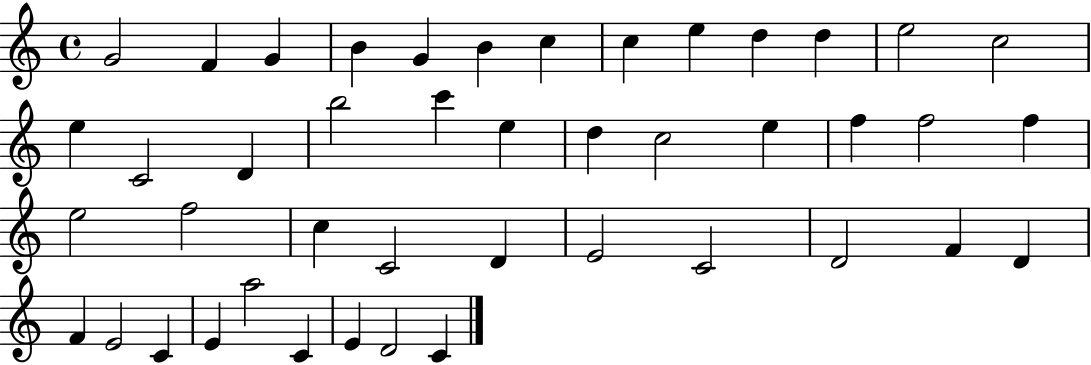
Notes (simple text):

G4/h F4/q G4/q B4/q G4/q B4/q C5/q C5/q E5/q D5/q D5/q E5/h C5/h E5/q C4/h D4/q B5/h C6/q E5/q D5/q C5/h E5/q F5/q F5/h F5/q E5/h F5/h C5/q C4/h D4/q E4/h C4/h D4/h F4/q D4/q F4/q E4/h C4/q E4/q A5/h C4/q E4/q D4/h C4/q